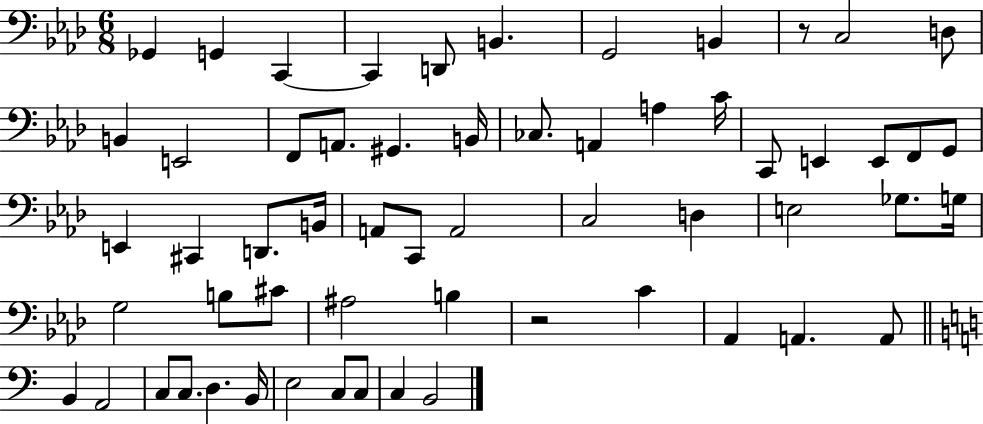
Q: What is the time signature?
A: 6/8